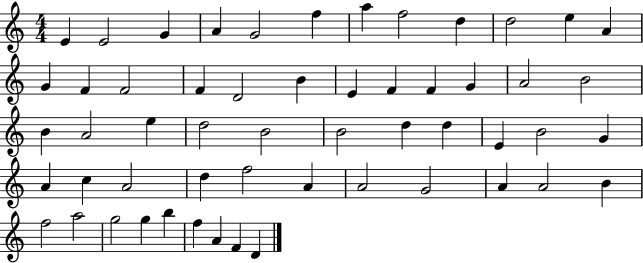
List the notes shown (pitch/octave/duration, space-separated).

E4/q E4/h G4/q A4/q G4/h F5/q A5/q F5/h D5/q D5/h E5/q A4/q G4/q F4/q F4/h F4/q D4/h B4/q E4/q F4/q F4/q G4/q A4/h B4/h B4/q A4/h E5/q D5/h B4/h B4/h D5/q D5/q E4/q B4/h G4/q A4/q C5/q A4/h D5/q F5/h A4/q A4/h G4/h A4/q A4/h B4/q F5/h A5/h G5/h G5/q B5/q F5/q A4/q F4/q D4/q